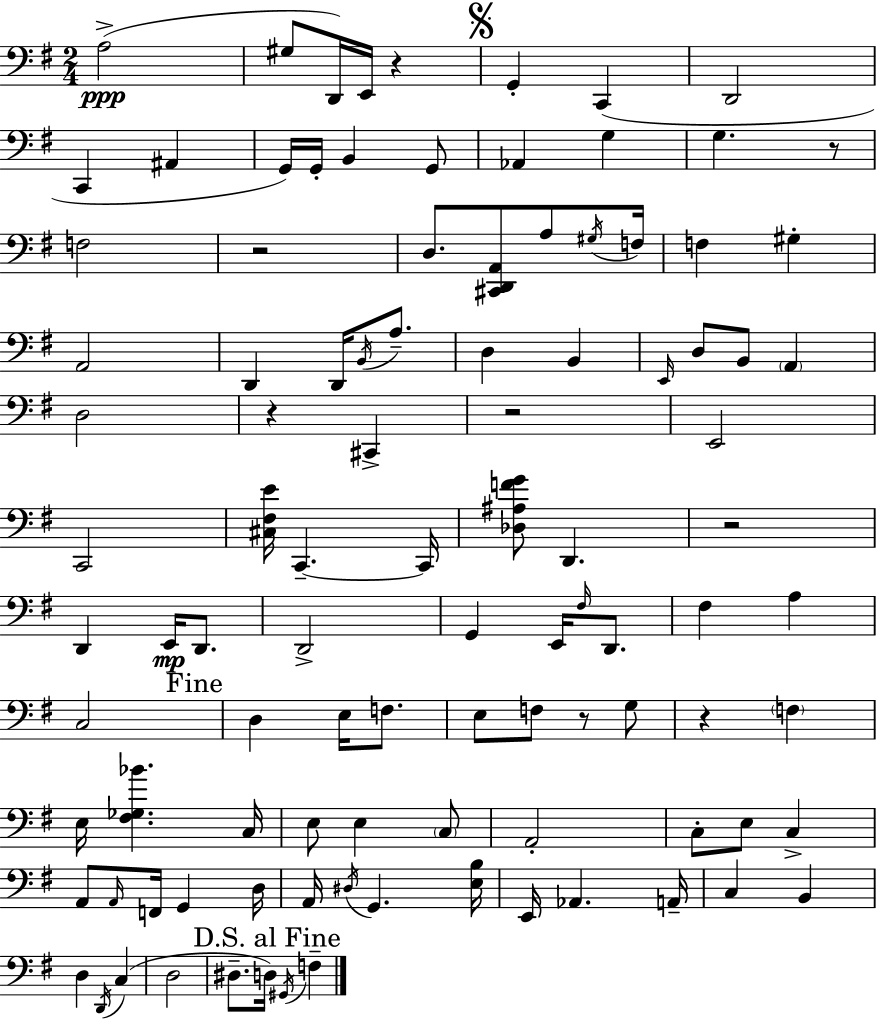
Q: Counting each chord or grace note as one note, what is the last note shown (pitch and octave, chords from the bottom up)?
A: F3